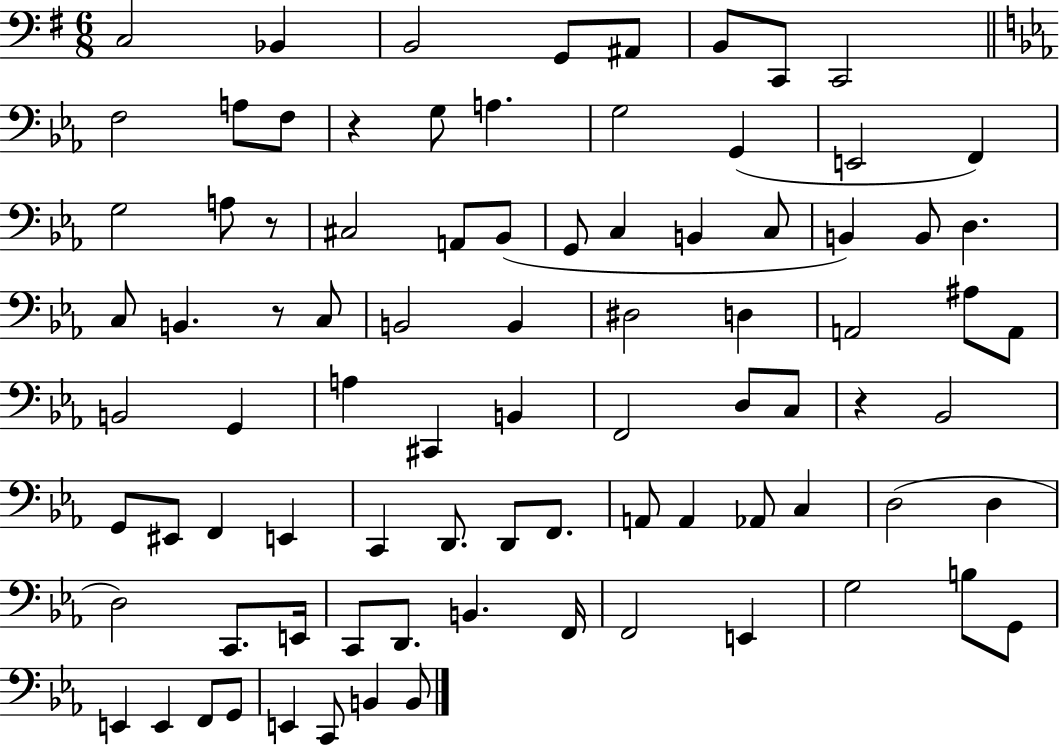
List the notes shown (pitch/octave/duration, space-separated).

C3/h Bb2/q B2/h G2/e A#2/e B2/e C2/e C2/h F3/h A3/e F3/e R/q G3/e A3/q. G3/h G2/q E2/h F2/q G3/h A3/e R/e C#3/h A2/e Bb2/e G2/e C3/q B2/q C3/e B2/q B2/e D3/q. C3/e B2/q. R/e C3/e B2/h B2/q D#3/h D3/q A2/h A#3/e A2/e B2/h G2/q A3/q C#2/q B2/q F2/h D3/e C3/e R/q Bb2/h G2/e E#2/e F2/q E2/q C2/q D2/e. D2/e F2/e. A2/e A2/q Ab2/e C3/q D3/h D3/q D3/h C2/e. E2/s C2/e D2/e. B2/q. F2/s F2/h E2/q G3/h B3/e G2/e E2/q E2/q F2/e G2/e E2/q C2/e B2/q B2/e